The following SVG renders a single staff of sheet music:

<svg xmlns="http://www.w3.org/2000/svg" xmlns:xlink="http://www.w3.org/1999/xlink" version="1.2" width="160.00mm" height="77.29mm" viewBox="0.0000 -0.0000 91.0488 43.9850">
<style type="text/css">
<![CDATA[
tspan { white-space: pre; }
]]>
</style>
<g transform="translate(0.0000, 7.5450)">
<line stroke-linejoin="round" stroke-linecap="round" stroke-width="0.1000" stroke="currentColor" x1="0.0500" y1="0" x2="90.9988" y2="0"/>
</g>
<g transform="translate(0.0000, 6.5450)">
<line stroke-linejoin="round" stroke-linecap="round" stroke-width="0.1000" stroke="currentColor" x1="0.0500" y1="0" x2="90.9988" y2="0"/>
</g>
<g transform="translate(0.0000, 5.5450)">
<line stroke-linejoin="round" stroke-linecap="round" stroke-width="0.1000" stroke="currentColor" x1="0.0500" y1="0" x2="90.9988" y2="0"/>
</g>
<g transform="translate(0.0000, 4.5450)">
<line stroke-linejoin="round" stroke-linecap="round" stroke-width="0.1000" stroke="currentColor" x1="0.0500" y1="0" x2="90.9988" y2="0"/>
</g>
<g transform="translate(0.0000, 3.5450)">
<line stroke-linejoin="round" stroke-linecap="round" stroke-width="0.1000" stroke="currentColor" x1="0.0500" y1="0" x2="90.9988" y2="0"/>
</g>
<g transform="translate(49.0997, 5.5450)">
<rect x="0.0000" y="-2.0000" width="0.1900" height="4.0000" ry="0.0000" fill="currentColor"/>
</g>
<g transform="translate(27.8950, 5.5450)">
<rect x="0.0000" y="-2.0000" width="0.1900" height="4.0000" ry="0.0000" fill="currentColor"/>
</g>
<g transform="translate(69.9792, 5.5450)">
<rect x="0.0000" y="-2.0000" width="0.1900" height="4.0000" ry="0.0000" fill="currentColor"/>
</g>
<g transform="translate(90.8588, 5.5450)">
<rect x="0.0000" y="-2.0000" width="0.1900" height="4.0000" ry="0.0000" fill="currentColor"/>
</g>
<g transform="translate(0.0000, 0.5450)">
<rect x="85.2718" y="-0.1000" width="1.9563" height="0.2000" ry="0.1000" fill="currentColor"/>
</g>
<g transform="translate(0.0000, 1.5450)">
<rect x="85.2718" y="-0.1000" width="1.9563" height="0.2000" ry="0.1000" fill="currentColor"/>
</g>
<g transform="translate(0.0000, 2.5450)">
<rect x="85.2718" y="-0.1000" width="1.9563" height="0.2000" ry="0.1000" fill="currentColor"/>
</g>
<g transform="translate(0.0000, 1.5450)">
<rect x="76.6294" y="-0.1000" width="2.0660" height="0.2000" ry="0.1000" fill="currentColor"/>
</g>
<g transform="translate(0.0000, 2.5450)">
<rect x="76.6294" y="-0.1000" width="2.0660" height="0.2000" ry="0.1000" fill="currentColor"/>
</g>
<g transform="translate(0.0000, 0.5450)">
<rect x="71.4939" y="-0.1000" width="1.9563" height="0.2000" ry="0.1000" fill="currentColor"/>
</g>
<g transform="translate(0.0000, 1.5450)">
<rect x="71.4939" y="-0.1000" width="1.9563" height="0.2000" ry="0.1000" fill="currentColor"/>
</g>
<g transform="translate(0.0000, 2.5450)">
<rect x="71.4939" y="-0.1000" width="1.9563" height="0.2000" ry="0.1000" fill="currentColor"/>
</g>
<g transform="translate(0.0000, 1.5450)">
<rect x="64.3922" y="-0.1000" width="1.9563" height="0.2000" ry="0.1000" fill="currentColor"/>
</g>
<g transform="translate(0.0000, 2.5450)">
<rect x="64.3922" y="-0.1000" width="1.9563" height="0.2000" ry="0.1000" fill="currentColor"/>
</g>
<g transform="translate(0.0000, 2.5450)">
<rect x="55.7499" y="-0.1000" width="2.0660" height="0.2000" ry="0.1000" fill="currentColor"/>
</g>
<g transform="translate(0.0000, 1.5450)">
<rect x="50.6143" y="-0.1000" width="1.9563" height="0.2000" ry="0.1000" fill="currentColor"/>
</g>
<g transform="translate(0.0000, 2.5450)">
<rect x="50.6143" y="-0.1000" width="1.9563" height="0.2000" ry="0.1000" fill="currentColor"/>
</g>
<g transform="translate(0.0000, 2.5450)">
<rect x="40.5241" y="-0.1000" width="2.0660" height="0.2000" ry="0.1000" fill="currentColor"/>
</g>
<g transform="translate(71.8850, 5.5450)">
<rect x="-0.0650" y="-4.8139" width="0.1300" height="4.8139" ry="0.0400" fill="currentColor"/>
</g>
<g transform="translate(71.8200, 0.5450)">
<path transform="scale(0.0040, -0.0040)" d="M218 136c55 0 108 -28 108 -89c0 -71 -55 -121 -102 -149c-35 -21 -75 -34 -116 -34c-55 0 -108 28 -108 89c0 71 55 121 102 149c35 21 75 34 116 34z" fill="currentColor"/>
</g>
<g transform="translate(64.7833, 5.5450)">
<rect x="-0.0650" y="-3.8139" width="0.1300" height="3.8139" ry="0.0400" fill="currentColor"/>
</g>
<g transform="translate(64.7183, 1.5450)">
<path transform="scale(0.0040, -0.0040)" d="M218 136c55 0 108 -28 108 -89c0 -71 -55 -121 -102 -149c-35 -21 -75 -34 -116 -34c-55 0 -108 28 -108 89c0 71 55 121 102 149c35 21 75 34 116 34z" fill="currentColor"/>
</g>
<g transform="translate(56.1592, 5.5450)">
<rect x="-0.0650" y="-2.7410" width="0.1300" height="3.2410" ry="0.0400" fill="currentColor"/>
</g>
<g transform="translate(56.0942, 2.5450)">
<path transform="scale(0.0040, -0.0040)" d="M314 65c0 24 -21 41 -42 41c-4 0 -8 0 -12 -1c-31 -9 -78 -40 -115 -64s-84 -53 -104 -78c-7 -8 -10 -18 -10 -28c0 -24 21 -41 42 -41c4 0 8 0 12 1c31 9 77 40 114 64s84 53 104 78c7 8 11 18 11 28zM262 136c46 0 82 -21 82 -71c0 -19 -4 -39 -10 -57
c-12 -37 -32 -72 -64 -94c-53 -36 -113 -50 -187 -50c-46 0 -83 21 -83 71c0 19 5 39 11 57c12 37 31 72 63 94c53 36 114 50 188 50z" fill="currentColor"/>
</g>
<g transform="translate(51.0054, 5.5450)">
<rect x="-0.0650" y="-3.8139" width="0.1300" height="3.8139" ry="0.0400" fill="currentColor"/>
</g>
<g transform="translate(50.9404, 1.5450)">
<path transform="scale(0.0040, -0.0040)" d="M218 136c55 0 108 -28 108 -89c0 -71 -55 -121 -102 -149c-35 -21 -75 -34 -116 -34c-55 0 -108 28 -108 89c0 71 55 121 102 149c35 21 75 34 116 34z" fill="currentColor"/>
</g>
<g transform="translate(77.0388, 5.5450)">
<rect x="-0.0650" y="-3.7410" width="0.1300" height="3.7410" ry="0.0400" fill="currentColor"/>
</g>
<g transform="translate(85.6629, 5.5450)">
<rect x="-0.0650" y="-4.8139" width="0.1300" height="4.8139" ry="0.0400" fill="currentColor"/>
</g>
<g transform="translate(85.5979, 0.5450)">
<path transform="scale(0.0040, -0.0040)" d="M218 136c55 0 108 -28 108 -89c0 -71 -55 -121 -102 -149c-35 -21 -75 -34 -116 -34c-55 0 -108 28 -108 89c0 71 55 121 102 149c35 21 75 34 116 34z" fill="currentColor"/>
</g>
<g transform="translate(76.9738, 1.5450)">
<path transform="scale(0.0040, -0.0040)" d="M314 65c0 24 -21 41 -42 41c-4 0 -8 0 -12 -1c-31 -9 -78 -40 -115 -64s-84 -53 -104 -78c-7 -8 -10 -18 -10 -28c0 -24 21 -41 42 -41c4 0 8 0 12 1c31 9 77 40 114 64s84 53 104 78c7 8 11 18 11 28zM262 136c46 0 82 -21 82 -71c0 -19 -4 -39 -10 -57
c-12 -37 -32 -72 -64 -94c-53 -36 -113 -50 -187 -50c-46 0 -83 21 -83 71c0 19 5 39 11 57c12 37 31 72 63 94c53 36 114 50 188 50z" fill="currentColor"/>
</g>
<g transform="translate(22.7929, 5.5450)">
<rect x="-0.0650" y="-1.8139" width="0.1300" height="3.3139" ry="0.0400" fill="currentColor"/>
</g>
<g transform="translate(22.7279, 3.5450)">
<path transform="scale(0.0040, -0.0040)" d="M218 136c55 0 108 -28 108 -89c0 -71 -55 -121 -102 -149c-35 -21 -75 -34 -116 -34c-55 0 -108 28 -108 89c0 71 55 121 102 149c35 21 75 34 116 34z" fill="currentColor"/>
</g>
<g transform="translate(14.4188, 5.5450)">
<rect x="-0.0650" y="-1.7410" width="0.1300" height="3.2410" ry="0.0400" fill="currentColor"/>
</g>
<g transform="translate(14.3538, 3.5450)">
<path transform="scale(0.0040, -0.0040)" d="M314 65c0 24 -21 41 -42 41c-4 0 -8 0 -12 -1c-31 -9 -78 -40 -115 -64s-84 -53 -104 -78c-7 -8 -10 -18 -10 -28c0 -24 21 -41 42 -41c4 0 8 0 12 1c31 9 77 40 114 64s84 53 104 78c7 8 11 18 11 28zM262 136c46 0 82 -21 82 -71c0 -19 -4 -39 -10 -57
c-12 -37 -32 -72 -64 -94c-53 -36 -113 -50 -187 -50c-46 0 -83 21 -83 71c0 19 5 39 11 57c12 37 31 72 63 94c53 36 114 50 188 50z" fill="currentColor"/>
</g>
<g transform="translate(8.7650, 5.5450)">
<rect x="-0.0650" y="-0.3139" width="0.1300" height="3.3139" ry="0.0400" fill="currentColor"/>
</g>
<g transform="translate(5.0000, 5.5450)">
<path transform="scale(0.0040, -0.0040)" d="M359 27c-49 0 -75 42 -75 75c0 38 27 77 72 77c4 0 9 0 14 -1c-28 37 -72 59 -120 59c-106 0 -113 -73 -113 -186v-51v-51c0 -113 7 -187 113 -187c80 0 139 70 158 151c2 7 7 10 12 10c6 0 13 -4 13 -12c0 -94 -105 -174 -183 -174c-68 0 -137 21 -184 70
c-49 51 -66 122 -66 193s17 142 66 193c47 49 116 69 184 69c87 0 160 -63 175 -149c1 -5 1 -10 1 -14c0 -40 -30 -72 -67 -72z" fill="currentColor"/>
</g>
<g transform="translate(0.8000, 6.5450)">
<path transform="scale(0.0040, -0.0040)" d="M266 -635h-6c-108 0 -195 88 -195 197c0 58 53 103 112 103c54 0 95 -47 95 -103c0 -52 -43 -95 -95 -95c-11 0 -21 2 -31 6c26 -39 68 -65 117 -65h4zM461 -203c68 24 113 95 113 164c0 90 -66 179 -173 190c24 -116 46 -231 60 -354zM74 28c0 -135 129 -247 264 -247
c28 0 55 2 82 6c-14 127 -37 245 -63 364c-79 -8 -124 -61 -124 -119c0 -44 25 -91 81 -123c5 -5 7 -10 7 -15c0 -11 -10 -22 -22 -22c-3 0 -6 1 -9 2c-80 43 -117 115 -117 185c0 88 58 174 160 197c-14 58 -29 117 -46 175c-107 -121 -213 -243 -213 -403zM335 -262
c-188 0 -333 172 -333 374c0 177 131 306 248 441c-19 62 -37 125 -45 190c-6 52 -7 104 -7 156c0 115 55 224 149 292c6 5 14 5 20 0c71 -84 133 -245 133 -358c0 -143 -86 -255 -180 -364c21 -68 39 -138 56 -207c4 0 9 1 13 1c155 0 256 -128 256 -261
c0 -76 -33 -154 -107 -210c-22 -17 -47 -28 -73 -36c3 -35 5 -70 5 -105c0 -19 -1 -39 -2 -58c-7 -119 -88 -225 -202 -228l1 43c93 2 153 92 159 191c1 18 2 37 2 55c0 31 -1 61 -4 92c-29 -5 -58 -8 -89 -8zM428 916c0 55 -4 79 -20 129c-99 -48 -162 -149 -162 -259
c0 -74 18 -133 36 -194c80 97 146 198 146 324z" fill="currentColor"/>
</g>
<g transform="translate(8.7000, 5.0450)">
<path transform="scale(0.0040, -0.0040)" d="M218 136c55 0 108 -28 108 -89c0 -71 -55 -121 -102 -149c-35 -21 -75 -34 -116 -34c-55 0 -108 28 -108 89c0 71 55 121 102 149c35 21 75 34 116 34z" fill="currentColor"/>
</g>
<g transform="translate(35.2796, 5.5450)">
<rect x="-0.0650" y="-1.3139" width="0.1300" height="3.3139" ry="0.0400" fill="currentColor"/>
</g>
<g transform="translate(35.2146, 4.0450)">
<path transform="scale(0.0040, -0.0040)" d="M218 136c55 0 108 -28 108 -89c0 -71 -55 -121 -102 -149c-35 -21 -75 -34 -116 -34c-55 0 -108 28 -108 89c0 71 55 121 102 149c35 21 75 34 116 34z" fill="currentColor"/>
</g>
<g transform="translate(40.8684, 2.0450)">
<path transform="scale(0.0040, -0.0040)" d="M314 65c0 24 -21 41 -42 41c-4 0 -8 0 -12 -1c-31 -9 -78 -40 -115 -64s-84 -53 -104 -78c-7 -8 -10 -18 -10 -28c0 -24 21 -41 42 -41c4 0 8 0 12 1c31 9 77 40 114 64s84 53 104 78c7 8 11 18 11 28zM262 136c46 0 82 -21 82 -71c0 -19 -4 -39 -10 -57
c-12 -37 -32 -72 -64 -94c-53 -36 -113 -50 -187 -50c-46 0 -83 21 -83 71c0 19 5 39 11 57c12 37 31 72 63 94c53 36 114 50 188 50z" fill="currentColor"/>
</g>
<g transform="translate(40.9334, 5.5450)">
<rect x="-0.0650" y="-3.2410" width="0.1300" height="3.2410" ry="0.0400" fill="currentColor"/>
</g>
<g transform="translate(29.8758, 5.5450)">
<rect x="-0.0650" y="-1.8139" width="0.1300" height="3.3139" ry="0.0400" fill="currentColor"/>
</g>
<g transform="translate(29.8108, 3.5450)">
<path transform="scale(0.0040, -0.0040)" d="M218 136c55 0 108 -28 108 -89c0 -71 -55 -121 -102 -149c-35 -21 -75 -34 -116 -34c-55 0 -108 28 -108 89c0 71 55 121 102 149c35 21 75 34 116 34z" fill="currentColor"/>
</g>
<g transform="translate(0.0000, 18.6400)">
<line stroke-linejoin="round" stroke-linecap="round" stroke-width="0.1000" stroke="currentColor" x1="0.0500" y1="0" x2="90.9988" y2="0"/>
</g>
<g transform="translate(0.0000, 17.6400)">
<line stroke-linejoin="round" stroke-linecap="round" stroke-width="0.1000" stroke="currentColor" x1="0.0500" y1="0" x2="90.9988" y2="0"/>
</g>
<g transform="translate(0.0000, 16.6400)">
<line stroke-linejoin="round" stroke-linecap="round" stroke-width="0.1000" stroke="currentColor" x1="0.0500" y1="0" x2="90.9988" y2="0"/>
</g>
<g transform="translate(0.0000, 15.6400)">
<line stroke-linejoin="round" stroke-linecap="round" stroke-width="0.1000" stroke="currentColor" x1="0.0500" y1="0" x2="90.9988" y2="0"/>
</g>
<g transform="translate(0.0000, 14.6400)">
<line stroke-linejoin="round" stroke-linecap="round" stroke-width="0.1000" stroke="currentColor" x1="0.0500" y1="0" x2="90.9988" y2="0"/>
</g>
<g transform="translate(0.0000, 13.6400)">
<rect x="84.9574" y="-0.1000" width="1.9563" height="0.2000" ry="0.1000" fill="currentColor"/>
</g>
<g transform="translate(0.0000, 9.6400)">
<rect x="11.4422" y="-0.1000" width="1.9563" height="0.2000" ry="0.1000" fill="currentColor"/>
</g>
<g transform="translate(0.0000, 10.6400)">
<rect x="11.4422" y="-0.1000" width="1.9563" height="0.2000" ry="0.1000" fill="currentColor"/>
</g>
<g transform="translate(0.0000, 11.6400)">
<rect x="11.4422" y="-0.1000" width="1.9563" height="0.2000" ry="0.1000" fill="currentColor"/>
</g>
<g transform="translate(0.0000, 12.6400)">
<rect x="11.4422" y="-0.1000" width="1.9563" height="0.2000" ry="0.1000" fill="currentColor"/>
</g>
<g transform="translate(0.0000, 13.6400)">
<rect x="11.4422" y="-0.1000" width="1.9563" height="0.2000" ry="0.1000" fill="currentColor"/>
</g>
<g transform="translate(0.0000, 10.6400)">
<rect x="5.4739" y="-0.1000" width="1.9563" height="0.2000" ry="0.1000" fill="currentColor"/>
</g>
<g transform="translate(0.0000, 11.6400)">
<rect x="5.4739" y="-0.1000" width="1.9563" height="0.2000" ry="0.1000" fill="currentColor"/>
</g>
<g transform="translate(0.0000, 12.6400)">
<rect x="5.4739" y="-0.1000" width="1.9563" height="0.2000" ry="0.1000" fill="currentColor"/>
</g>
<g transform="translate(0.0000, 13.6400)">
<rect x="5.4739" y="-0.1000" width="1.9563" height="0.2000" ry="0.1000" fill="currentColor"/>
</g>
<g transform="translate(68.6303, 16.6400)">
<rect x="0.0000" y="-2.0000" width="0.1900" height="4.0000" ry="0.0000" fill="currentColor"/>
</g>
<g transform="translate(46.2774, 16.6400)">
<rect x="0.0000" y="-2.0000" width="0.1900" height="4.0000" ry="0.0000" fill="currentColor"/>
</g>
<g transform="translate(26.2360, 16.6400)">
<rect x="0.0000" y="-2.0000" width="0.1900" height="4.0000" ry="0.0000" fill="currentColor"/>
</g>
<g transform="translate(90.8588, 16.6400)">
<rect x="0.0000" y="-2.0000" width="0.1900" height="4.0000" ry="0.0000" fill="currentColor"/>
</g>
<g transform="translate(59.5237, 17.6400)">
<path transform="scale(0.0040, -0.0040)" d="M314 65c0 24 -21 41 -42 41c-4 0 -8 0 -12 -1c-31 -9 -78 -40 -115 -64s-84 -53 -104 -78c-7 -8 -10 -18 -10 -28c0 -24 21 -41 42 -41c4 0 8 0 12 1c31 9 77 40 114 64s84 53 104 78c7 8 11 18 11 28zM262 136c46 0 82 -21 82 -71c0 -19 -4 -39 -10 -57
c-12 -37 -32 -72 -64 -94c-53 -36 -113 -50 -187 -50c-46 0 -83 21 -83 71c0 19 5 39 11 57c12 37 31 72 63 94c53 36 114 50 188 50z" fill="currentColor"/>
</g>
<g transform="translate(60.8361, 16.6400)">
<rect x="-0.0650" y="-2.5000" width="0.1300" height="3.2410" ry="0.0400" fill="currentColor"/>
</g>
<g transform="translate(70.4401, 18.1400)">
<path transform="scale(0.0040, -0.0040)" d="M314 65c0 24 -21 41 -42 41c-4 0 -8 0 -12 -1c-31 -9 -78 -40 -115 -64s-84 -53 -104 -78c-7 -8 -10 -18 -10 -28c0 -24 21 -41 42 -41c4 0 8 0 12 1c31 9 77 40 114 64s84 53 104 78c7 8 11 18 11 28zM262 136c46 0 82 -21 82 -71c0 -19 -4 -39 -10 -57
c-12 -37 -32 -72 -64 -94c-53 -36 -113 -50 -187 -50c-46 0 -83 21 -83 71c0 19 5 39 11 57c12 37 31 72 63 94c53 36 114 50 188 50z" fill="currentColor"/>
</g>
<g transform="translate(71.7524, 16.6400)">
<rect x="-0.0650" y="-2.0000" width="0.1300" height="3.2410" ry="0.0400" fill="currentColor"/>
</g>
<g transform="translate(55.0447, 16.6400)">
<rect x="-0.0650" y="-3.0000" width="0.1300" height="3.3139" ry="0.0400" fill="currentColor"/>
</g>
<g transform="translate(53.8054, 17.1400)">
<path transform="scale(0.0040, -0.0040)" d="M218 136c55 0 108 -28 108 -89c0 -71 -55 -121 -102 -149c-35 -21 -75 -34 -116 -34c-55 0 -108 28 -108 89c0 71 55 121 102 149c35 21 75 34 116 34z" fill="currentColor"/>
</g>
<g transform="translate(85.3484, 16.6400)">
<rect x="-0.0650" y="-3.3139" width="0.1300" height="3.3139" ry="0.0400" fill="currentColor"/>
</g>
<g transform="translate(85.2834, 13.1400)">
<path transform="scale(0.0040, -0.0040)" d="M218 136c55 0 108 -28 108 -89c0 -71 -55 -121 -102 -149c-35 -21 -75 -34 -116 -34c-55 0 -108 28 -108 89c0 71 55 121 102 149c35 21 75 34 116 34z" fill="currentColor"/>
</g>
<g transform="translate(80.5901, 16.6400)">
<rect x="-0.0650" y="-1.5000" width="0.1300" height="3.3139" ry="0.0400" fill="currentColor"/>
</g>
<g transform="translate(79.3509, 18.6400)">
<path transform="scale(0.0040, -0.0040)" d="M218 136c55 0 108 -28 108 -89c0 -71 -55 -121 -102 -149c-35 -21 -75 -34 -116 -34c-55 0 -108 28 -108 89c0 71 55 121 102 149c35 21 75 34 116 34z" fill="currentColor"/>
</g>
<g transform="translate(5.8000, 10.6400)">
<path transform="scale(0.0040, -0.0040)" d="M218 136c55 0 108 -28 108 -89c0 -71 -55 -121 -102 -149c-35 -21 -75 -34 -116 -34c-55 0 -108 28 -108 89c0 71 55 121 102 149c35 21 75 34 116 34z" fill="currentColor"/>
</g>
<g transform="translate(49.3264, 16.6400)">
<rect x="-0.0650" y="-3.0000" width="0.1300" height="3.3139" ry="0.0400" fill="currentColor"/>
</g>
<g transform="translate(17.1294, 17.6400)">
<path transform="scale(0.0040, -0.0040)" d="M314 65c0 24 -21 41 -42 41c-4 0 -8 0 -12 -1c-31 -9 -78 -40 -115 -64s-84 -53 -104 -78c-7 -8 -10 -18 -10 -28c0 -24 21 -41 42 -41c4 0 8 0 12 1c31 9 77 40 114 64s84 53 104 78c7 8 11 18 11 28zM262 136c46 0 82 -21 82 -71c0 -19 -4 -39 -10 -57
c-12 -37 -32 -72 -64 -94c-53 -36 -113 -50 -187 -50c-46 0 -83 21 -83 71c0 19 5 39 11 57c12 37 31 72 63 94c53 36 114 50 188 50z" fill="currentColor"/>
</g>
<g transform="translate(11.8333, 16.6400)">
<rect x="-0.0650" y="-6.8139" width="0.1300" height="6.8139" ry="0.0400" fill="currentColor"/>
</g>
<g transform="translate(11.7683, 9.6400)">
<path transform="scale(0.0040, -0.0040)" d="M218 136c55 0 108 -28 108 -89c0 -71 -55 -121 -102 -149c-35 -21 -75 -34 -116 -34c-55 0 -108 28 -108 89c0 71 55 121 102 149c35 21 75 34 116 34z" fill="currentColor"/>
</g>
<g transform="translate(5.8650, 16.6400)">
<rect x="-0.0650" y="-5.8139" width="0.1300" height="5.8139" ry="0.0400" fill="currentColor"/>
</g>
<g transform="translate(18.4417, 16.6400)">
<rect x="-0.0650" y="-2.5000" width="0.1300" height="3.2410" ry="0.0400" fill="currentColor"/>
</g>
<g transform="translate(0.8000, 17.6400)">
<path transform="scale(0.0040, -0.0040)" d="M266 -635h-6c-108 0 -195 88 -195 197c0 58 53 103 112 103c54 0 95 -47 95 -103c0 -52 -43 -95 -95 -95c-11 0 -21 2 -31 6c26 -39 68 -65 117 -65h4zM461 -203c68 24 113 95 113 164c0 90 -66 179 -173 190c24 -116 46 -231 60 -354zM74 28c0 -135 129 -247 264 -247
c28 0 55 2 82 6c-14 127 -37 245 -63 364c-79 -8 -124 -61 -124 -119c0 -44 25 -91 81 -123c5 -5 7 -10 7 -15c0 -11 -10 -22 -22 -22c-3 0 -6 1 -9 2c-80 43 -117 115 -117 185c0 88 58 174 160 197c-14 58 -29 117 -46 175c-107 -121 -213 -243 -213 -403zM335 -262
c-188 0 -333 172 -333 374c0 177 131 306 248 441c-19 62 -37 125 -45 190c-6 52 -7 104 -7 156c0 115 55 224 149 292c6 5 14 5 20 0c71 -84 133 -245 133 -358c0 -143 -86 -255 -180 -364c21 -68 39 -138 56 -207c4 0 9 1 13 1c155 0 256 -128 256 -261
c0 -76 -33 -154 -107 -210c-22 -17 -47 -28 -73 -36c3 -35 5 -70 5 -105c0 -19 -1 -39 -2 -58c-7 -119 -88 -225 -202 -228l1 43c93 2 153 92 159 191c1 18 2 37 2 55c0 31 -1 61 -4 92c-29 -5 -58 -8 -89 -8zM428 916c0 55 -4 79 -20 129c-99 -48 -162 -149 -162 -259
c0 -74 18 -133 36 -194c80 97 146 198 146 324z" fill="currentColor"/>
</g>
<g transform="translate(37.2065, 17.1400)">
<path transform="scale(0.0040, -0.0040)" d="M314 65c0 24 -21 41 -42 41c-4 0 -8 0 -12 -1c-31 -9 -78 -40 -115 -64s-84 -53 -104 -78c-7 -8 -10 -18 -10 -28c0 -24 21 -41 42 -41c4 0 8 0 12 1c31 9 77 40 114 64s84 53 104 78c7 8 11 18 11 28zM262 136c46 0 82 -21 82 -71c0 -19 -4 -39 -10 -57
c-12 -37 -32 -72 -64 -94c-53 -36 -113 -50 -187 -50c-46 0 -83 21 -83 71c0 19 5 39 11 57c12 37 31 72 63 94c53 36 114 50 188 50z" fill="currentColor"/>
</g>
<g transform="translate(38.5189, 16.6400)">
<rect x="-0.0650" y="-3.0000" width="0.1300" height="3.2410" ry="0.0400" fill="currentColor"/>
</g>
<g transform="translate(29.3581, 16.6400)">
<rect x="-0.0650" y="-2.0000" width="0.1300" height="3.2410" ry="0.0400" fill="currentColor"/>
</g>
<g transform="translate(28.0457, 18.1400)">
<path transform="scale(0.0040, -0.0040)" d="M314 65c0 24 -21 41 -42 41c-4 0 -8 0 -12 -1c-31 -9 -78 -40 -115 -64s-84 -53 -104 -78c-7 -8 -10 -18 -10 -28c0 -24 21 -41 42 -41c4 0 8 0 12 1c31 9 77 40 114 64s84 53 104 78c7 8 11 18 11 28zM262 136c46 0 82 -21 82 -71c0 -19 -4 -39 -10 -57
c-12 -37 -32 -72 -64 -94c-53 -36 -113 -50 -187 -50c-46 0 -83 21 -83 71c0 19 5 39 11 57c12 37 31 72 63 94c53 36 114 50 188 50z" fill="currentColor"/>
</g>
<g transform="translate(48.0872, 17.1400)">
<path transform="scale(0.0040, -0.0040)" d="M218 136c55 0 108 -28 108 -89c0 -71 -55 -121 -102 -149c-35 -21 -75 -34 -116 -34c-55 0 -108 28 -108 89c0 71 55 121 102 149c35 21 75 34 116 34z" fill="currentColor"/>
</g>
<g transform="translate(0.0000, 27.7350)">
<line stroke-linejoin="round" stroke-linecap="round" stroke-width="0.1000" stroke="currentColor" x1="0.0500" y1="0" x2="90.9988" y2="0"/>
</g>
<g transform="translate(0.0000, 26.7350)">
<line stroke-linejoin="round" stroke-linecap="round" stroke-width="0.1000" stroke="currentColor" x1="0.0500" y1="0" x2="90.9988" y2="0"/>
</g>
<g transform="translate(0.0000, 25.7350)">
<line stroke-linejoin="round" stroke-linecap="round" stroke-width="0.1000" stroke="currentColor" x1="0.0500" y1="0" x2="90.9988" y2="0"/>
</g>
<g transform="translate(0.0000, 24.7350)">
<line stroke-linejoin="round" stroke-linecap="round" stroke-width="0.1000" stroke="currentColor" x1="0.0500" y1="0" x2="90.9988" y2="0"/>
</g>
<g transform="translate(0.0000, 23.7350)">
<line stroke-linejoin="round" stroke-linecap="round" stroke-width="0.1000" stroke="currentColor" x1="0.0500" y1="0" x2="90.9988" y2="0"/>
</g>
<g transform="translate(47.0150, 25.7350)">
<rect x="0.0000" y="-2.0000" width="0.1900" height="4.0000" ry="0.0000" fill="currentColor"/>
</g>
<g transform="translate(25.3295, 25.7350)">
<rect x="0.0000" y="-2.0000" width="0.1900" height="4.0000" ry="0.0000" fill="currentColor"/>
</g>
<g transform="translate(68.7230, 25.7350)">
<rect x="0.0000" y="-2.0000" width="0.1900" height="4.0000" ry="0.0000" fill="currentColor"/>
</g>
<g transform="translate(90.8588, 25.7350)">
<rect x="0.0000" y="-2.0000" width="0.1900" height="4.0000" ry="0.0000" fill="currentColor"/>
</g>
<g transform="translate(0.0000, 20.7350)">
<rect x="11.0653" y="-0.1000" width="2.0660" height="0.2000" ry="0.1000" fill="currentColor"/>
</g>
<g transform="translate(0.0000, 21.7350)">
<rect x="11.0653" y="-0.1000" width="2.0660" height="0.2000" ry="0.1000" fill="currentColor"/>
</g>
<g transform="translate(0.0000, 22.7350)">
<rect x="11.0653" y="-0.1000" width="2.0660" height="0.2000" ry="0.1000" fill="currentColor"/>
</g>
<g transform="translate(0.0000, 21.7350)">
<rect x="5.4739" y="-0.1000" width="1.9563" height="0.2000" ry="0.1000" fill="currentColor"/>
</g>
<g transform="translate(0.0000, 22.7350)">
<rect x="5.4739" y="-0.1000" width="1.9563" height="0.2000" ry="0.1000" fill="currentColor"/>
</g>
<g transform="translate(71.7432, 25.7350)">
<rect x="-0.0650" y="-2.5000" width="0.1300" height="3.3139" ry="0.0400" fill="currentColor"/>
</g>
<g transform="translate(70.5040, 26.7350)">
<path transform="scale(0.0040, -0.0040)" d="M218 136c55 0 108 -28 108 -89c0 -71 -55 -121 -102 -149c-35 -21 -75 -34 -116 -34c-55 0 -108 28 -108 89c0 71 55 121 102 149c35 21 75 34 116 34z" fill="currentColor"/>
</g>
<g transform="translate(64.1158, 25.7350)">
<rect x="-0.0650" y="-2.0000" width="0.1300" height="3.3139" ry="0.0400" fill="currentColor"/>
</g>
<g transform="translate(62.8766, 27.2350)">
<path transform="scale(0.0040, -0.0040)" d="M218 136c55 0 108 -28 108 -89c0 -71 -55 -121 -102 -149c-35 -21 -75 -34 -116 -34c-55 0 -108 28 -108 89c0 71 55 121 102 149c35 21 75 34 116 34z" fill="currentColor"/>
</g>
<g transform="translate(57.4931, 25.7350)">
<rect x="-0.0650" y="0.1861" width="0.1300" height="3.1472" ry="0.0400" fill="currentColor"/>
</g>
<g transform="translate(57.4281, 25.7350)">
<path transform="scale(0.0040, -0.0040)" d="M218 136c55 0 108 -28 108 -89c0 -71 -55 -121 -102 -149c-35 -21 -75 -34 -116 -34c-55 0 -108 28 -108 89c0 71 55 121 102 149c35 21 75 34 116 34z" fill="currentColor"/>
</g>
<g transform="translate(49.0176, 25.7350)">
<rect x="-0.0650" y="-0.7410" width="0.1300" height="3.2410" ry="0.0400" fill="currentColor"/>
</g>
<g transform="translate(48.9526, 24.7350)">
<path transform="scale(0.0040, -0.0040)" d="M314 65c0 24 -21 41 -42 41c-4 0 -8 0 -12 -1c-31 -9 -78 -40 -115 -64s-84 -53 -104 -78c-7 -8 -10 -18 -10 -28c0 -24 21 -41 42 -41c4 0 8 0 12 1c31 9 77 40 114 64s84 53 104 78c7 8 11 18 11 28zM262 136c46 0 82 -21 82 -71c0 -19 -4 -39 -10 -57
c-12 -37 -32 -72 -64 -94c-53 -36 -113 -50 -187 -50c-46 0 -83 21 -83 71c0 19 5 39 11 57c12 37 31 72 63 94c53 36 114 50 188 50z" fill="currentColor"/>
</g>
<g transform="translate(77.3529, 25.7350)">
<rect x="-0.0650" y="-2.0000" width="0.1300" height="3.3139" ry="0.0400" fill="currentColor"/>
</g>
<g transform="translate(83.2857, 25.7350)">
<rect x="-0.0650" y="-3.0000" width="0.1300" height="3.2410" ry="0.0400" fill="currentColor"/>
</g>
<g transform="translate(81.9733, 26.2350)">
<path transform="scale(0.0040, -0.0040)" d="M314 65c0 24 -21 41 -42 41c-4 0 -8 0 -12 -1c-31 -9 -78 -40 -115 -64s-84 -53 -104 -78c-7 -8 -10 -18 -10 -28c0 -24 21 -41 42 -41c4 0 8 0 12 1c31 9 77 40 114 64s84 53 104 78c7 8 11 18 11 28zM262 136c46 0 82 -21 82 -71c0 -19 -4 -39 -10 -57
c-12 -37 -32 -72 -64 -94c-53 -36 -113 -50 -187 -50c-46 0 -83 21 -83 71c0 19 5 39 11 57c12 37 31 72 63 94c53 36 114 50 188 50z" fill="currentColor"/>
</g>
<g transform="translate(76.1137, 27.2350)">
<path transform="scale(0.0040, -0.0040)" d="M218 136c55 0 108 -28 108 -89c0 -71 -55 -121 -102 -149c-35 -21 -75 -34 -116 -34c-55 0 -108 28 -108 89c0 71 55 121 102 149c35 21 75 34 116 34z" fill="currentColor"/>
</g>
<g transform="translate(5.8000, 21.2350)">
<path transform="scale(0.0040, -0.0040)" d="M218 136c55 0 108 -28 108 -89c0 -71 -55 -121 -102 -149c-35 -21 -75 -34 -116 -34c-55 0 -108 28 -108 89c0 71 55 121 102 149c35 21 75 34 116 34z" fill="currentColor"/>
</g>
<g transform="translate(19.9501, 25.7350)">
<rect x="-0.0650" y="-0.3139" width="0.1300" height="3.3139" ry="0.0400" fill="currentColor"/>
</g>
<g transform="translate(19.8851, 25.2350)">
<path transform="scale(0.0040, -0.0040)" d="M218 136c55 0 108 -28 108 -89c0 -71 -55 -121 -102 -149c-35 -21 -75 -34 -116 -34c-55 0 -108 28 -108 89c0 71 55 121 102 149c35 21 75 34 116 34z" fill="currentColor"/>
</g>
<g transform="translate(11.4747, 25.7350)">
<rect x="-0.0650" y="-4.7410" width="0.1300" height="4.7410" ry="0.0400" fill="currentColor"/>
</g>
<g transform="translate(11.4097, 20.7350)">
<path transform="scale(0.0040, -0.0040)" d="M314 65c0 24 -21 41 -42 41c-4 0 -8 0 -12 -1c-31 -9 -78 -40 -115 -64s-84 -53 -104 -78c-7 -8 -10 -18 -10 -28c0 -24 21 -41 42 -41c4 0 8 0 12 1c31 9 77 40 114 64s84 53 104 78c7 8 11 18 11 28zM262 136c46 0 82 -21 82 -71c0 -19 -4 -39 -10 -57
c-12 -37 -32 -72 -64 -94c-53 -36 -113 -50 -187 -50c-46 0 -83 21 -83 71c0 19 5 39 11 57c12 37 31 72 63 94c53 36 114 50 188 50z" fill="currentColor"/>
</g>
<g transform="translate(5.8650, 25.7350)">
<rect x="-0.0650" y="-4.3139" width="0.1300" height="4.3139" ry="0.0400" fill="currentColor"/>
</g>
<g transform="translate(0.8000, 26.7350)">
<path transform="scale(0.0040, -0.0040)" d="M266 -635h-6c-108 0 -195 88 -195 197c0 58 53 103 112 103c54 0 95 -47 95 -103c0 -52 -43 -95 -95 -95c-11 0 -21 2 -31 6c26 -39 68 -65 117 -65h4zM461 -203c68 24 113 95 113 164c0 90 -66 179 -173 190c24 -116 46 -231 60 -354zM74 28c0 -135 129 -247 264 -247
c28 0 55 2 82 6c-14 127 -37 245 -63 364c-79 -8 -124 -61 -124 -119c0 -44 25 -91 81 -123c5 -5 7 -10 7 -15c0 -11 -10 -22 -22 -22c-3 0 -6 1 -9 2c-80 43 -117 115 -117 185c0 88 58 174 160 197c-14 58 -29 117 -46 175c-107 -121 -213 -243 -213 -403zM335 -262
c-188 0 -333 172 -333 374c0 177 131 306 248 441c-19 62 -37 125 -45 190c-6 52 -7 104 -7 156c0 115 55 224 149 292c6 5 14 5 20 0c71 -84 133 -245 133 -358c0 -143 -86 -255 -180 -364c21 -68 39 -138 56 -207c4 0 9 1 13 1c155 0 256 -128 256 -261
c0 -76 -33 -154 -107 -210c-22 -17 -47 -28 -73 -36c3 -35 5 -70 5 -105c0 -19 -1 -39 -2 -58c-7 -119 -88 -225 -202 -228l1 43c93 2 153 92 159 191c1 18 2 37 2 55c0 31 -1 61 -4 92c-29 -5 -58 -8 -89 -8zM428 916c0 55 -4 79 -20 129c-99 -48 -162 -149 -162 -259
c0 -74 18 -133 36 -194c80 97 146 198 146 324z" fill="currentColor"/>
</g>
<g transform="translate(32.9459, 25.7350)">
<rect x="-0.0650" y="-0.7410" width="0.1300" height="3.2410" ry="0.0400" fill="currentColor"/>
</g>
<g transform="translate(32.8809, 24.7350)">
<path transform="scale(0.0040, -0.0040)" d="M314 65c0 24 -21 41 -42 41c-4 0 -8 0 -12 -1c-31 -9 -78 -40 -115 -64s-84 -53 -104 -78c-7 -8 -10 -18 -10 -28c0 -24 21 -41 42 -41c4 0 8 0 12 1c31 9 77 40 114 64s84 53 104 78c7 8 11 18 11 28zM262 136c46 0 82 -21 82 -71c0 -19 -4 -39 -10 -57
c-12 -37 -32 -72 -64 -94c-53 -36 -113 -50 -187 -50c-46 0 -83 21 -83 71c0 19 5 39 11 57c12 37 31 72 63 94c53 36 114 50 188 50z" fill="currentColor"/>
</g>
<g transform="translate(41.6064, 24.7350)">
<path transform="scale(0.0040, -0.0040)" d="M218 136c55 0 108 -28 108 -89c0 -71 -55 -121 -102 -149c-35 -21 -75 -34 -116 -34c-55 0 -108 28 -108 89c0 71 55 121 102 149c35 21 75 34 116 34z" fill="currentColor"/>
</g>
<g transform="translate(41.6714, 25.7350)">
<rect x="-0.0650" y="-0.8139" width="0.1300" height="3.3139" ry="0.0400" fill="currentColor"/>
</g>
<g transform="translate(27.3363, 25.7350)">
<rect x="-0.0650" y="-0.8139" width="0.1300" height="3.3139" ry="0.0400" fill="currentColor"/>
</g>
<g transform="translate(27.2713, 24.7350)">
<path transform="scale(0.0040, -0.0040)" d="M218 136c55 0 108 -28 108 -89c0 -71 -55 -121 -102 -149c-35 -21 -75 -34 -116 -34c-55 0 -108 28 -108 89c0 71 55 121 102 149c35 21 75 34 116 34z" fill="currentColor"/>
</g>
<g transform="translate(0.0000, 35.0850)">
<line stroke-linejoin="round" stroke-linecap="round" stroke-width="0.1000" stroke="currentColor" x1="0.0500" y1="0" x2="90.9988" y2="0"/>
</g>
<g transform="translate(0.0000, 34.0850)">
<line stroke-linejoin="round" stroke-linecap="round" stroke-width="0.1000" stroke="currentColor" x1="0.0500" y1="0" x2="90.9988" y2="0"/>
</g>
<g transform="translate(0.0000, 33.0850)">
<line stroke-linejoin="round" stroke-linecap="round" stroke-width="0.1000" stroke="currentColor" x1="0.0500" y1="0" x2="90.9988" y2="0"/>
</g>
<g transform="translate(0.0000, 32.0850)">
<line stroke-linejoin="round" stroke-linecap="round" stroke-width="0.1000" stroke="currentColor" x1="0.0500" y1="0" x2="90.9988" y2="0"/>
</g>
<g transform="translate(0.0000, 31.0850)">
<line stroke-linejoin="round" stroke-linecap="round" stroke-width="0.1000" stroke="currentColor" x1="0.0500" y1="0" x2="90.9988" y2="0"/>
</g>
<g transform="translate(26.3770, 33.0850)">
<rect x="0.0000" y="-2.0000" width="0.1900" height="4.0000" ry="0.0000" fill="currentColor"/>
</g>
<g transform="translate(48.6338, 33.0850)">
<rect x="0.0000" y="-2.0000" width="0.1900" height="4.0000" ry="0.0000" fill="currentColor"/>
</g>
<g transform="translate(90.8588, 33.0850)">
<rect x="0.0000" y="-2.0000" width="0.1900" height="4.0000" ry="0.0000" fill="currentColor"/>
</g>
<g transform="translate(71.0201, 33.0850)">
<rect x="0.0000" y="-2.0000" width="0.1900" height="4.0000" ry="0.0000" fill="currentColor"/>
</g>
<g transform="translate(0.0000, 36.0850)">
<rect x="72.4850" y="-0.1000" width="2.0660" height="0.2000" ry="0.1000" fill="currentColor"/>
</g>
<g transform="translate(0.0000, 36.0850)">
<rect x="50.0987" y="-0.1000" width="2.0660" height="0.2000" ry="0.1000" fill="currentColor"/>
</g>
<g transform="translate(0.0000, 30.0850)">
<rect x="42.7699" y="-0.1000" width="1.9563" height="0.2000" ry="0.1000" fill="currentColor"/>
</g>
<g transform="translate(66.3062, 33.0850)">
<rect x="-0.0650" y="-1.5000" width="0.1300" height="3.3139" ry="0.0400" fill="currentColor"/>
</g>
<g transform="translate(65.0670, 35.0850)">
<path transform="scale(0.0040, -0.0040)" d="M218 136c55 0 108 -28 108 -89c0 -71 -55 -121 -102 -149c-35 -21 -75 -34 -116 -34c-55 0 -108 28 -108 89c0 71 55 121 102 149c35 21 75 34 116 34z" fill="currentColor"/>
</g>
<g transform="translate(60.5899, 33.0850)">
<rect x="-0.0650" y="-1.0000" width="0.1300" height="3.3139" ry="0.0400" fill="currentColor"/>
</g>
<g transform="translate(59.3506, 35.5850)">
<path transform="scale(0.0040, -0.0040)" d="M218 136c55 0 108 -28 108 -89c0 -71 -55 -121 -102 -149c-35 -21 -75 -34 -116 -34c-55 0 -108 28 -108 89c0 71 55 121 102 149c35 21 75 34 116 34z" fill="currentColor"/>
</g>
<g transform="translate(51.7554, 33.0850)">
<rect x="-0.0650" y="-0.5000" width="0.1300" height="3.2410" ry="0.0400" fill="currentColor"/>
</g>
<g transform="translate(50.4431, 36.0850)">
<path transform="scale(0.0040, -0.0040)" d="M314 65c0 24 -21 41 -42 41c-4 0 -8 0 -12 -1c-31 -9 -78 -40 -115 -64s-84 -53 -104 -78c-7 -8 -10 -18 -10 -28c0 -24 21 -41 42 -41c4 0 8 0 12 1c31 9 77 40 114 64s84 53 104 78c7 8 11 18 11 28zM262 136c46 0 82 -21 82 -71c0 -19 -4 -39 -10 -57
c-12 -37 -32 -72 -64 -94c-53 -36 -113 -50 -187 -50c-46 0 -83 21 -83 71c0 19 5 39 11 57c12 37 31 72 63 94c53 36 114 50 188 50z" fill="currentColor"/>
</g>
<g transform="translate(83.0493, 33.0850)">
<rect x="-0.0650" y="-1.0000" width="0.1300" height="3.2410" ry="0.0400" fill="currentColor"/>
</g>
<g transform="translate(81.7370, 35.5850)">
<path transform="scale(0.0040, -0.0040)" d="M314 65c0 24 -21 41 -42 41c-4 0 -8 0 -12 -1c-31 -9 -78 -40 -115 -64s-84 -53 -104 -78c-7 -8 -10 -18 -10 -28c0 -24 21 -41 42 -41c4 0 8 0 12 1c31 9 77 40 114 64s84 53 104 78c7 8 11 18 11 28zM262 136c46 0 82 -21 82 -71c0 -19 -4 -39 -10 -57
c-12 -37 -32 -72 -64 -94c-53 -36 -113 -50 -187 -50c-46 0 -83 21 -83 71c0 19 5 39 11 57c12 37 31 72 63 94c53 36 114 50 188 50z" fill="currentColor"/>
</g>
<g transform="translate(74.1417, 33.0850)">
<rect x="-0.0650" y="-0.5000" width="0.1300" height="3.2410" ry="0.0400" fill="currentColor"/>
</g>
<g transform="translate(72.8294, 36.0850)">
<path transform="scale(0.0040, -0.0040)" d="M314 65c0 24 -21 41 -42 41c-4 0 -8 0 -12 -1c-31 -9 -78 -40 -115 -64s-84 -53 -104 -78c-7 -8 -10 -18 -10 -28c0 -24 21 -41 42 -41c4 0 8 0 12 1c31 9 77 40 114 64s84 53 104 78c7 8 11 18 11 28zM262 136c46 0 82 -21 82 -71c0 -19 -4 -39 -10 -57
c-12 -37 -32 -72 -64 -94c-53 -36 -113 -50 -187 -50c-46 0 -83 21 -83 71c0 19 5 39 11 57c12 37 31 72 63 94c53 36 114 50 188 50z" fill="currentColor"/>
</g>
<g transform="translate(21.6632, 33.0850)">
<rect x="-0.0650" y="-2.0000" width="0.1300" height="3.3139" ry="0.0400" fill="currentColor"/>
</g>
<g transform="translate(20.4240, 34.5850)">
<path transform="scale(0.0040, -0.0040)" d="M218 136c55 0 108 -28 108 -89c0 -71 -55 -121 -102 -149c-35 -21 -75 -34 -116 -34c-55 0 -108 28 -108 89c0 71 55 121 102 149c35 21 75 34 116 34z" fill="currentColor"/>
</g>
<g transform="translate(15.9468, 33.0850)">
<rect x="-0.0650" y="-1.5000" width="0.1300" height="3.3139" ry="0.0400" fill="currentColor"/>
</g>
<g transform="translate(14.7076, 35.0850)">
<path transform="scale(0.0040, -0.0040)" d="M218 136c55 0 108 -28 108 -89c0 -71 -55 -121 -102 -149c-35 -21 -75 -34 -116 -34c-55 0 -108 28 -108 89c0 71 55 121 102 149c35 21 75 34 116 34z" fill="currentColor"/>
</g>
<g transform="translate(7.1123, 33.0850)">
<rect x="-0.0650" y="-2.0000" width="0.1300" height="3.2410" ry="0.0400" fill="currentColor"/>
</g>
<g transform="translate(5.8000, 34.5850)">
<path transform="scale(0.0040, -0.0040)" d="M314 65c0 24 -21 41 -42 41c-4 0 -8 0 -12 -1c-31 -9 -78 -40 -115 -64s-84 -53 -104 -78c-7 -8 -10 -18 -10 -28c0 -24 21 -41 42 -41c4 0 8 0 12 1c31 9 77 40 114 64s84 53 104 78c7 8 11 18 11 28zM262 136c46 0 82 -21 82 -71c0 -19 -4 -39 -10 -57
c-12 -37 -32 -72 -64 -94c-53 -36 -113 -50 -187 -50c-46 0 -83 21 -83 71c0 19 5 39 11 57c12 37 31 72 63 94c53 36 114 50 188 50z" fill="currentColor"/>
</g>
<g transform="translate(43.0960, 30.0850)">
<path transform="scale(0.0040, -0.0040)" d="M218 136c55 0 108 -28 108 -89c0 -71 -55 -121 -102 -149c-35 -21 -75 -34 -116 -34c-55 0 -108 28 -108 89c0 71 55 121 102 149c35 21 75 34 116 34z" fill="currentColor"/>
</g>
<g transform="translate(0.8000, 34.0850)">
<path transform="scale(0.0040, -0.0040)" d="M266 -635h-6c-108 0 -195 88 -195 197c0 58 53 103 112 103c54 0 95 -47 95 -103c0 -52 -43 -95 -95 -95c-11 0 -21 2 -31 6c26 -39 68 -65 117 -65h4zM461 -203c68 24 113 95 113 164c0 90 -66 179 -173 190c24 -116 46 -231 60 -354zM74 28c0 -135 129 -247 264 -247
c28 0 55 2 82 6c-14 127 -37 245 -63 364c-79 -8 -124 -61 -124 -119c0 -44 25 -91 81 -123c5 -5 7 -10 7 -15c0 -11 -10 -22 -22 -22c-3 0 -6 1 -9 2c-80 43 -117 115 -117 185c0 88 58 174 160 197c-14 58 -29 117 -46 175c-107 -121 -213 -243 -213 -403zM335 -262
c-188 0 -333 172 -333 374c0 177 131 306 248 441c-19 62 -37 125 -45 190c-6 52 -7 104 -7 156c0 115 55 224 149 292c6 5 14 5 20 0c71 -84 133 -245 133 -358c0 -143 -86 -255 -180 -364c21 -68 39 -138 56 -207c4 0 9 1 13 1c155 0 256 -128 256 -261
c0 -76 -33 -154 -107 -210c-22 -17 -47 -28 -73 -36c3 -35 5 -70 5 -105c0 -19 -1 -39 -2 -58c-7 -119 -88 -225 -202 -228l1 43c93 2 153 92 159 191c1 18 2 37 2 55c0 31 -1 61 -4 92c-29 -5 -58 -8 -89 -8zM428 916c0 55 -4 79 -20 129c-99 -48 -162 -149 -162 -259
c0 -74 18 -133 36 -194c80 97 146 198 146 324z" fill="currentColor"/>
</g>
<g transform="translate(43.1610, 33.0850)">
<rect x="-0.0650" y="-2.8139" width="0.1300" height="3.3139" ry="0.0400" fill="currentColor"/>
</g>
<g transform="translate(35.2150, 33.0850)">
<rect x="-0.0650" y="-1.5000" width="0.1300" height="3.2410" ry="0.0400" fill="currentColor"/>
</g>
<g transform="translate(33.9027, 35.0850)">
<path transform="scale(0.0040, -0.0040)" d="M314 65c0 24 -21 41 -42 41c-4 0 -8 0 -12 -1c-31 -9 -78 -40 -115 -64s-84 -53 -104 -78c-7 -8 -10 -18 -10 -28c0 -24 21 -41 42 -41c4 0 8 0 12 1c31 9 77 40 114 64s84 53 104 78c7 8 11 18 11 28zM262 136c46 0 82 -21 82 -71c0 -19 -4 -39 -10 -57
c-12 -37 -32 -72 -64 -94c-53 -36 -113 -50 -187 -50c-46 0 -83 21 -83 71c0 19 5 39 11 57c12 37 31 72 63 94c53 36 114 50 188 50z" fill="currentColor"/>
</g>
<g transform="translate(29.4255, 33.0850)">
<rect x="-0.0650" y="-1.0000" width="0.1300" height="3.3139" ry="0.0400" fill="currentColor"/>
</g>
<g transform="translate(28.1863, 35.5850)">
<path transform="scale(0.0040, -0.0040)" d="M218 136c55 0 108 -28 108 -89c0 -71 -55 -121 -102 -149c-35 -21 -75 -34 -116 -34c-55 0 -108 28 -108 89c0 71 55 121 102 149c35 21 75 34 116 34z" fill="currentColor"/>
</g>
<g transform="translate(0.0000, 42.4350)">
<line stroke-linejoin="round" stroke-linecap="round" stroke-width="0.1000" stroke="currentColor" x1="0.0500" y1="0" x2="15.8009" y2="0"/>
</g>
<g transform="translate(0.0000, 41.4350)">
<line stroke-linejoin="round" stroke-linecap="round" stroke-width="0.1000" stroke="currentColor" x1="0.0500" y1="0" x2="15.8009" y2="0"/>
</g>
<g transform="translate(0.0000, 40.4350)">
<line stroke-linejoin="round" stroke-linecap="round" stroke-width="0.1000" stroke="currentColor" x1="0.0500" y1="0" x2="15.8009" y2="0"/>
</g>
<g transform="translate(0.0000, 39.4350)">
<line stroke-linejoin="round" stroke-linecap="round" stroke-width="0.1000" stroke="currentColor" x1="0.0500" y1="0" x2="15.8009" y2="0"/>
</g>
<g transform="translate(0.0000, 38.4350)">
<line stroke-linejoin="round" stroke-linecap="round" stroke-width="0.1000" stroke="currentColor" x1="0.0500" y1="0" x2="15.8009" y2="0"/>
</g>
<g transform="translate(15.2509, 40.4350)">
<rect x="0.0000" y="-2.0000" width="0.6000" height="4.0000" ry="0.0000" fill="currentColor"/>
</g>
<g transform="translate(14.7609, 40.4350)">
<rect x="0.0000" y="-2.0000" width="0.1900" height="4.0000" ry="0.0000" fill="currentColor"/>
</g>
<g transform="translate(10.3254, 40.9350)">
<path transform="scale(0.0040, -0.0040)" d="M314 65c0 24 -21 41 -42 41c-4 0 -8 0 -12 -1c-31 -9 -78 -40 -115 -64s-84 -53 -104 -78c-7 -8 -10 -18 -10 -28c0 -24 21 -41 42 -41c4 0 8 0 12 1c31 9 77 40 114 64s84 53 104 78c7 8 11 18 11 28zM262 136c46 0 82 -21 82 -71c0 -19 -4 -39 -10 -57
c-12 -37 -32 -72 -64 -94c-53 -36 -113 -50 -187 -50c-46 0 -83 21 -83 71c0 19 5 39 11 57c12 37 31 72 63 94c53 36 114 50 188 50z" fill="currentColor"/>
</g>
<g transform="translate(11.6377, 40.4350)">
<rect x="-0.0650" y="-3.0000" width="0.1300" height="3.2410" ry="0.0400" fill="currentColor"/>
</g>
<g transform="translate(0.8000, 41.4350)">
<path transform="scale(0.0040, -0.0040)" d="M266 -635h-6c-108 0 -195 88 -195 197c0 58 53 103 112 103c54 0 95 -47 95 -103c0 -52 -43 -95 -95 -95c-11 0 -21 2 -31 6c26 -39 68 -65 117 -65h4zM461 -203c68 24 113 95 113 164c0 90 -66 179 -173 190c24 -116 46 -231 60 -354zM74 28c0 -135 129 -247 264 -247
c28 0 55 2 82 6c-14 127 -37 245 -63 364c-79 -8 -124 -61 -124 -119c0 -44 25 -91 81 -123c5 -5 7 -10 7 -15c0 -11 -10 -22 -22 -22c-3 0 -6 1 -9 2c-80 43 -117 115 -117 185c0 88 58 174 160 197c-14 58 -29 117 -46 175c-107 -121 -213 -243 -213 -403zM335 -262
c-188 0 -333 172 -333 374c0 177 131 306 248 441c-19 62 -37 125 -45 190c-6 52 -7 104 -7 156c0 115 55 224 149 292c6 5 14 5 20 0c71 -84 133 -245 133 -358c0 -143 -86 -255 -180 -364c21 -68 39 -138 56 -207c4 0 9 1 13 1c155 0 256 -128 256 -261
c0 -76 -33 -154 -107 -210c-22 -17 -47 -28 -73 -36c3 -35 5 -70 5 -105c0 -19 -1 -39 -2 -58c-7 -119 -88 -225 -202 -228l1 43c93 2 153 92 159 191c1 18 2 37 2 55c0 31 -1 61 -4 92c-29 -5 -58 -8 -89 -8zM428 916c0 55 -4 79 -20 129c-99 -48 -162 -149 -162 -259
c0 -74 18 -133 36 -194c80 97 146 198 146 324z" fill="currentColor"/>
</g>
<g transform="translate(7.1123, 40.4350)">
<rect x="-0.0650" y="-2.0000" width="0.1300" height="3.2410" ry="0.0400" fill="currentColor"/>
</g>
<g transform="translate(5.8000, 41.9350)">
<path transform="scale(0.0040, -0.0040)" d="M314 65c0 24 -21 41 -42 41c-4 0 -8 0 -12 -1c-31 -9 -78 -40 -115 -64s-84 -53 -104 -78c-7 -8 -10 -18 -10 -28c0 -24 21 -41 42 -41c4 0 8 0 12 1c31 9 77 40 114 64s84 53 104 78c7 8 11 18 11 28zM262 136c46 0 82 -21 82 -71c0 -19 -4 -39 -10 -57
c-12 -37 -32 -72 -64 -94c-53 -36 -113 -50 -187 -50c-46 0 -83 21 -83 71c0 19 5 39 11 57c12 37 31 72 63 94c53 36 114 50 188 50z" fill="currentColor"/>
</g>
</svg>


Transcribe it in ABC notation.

X:1
T:
M:C
L:1/8
K:C
c2 f4 f2 | f2 e2 b4 | c'2 a4 c'2 | e'2 c'4 e'2 |
g'2 b'2 G4 | F4 A4 | A2 A2 G4 | F4 E2 b2 |
d'2 e'4 c2 | d2 d4 d2 | d4 B2 F2 | G2 F2 A4 |
F4 E2 F2 | D2 E4 a2 | C4 D2 E2 | C4 D4 |
F4 A4 |]